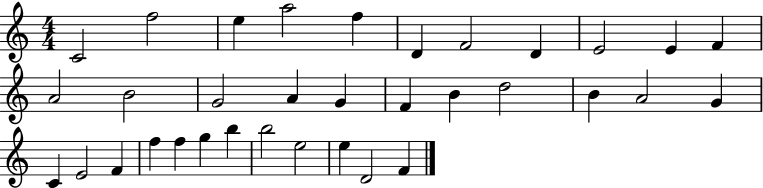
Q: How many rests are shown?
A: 0